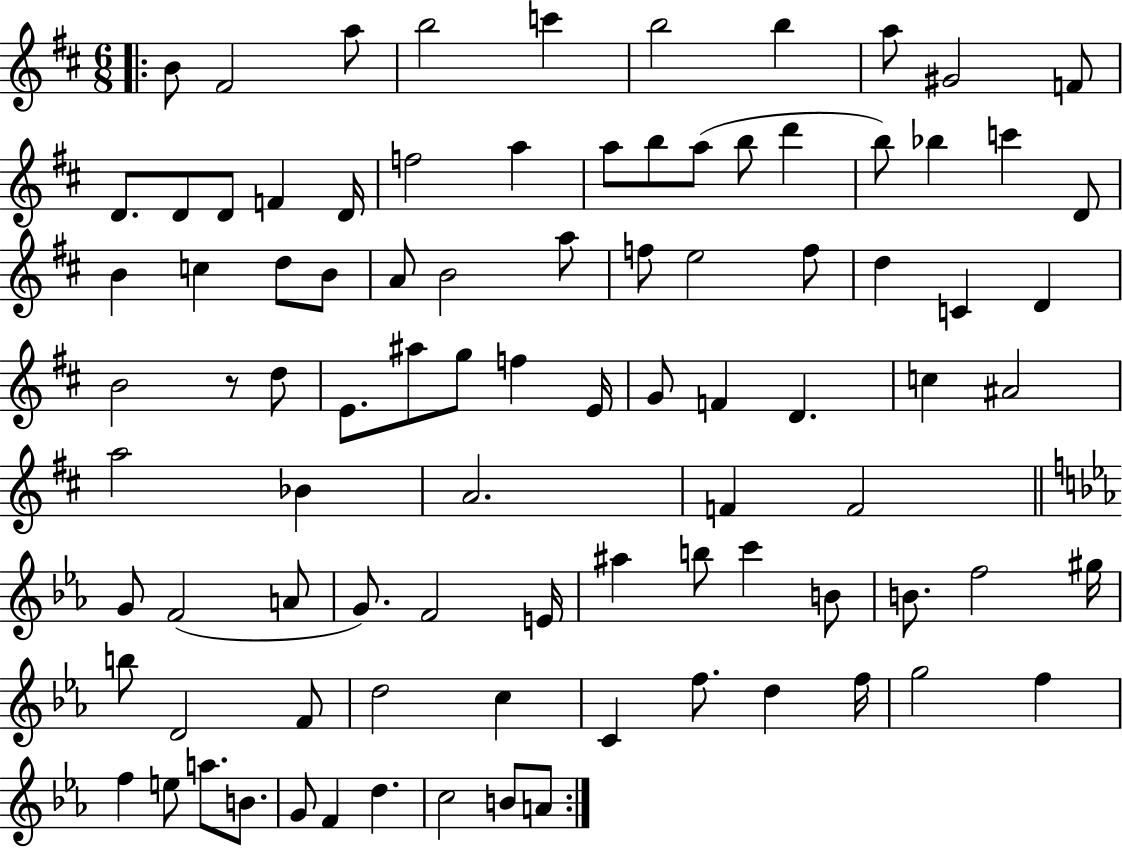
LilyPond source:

{
  \clef treble
  \numericTimeSignature
  \time 6/8
  \key d \major
  \repeat volta 2 { \bar ".|:" b'8 fis'2 a''8 | b''2 c'''4 | b''2 b''4 | a''8 gis'2 f'8 | \break d'8. d'8 d'8 f'4 d'16 | f''2 a''4 | a''8 b''8 a''8( b''8 d'''4 | b''8) bes''4 c'''4 d'8 | \break b'4 c''4 d''8 b'8 | a'8 b'2 a''8 | f''8 e''2 f''8 | d''4 c'4 d'4 | \break b'2 r8 d''8 | e'8. ais''8 g''8 f''4 e'16 | g'8 f'4 d'4. | c''4 ais'2 | \break a''2 bes'4 | a'2. | f'4 f'2 | \bar "||" \break \key ees \major g'8 f'2( a'8 | g'8.) f'2 e'16 | ais''4 b''8 c'''4 b'8 | b'8. f''2 gis''16 | \break b''8 d'2 f'8 | d''2 c''4 | c'4 f''8. d''4 f''16 | g''2 f''4 | \break f''4 e''8 a''8. b'8. | g'8 f'4 d''4. | c''2 b'8 a'8 | }
}